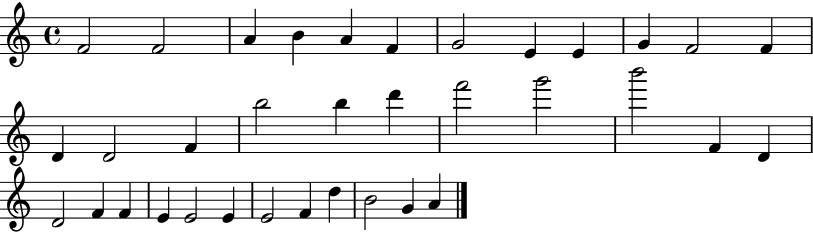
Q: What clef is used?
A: treble